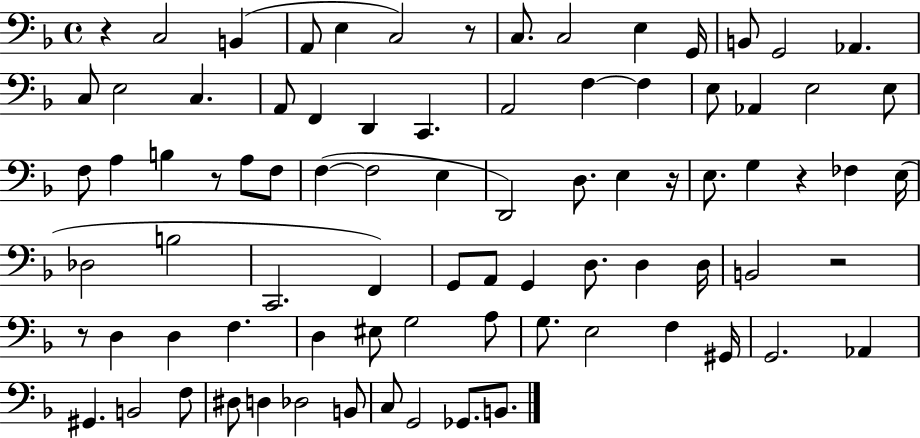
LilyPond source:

{
  \clef bass
  \time 4/4
  \defaultTimeSignature
  \key f \major
  r4 c2 b,4( | a,8 e4 c2) r8 | c8. c2 e4 g,16 | b,8 g,2 aes,4. | \break c8 e2 c4. | a,8 f,4 d,4 c,4. | a,2 f4~ f4 | e8 aes,4 e2 e8 | \break f8 a4 b4 r8 a8 f8 | f4~( f2 e4 | d,2) d8. e4 r16 | e8. g4 r4 fes4 e16( | \break des2 b2 | c,2. f,4) | g,8 a,8 g,4 d8. d4 d16 | b,2 r2 | \break r8 d4 d4 f4. | d4 eis8 g2 a8 | g8. e2 f4 gis,16 | g,2. aes,4 | \break gis,4. b,2 f8 | dis8 d4 des2 b,8 | c8 g,2 ges,8. b,8. | \bar "|."
}